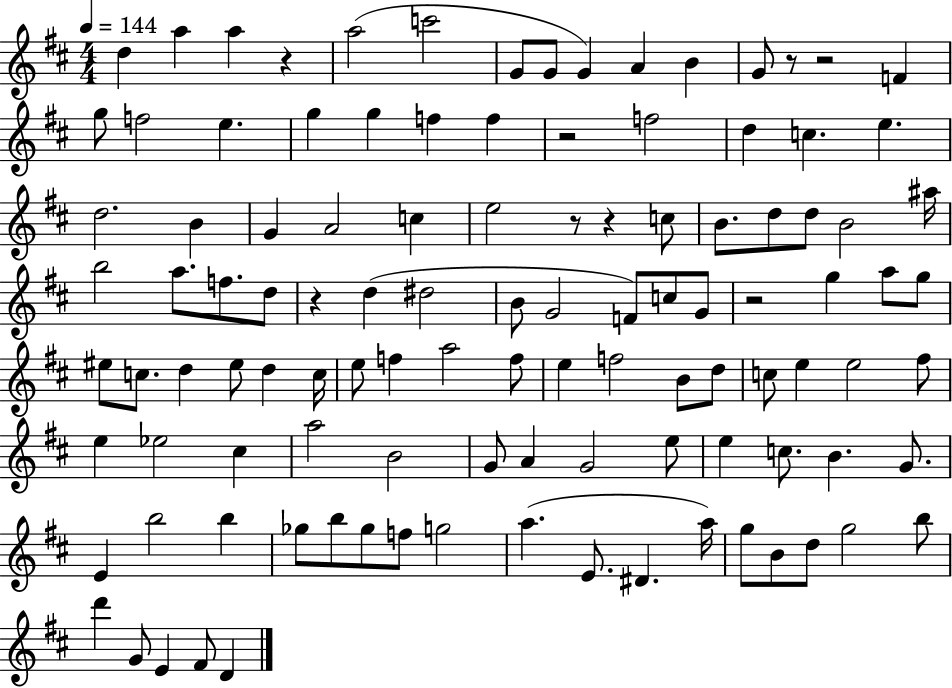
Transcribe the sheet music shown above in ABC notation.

X:1
T:
M:4/4
L:1/8
Q:1/4=144
K:D
d2 a2 a2 z2 | (a4 =c'4 | G G G2) A2 B2 | G z z4 =F2 |
g =f4 e3 | g2 g2 =f2 =f2 | z4 =f4 | d2 =c3 e3 |
d6 B2 | G2 A4 =c2 | e4 z z2 =c | B3/2 d d B4 ^a/2 |
b4 a3/2 =f3/2 d | z2 (d2 ^d4 | B G4 =F) =c G | z4 g2 a g |
^e =c3/2 d2 ^e d2 =c/2 | e =f2 a4 =f | e2 =f4 B d | =c e2 e4 f |
e2 _e4 c2 | a4 B4 | G A2 G4 e | e2 =c3/2 B3 G3/2 |
E2 b4 b2 | _g b _g =f =g4 | (a3 E3/2 ^D3 a/2) | g B d g4 b |
d'2 G E2 F D2 |]